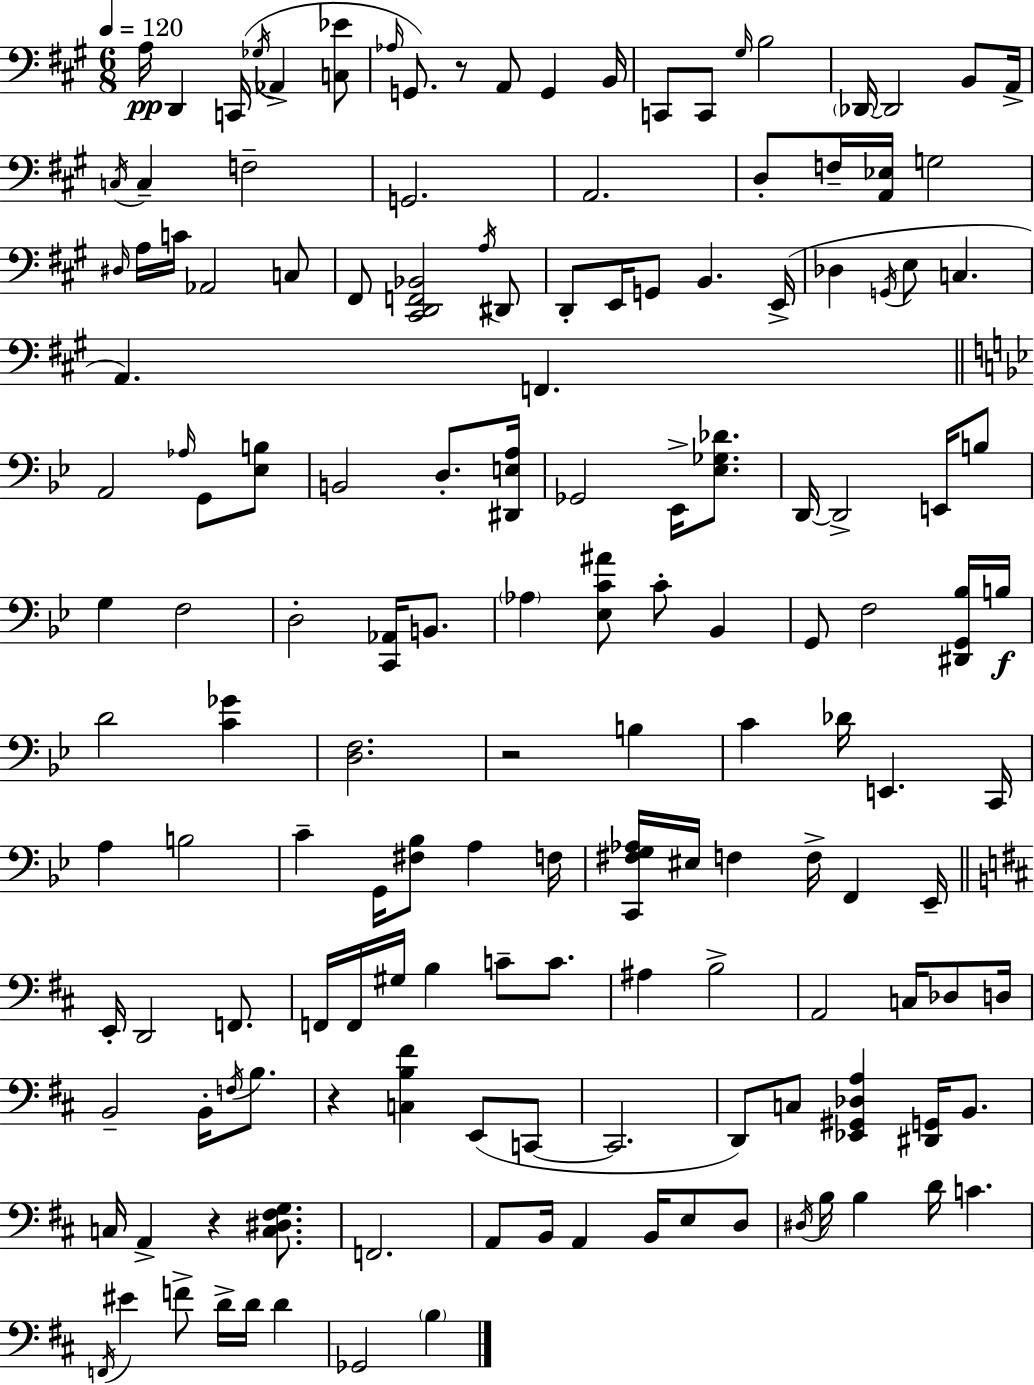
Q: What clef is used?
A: bass